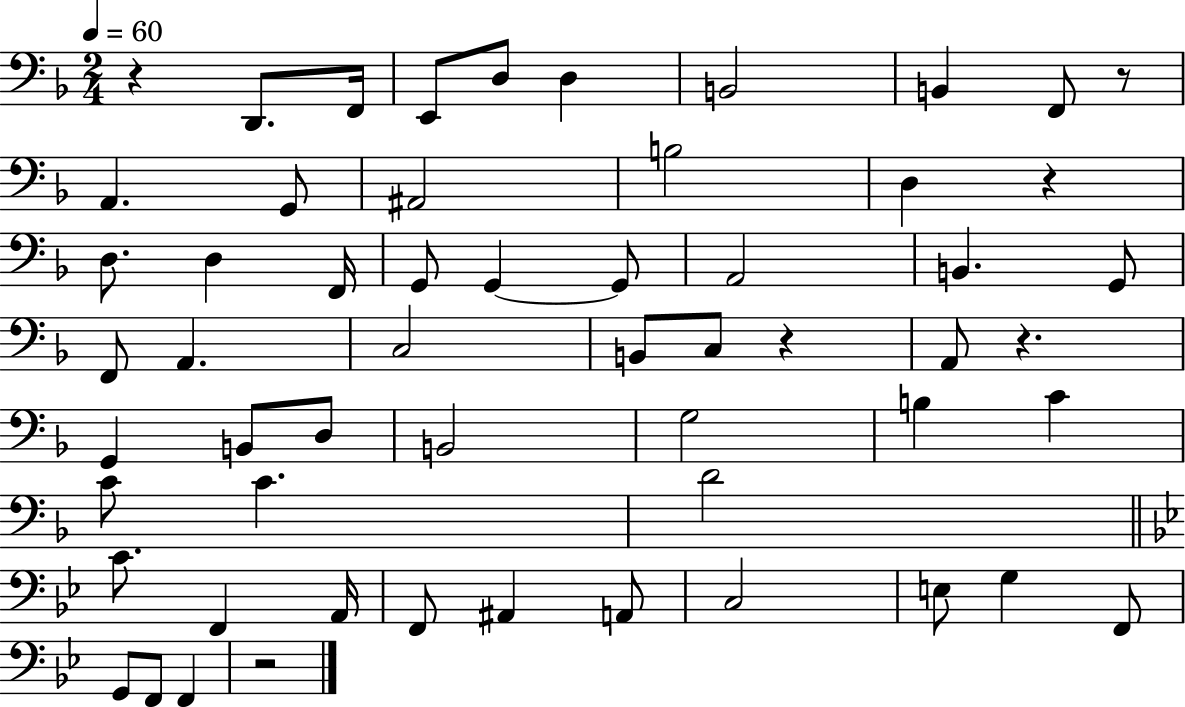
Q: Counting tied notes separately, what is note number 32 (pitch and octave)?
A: B2